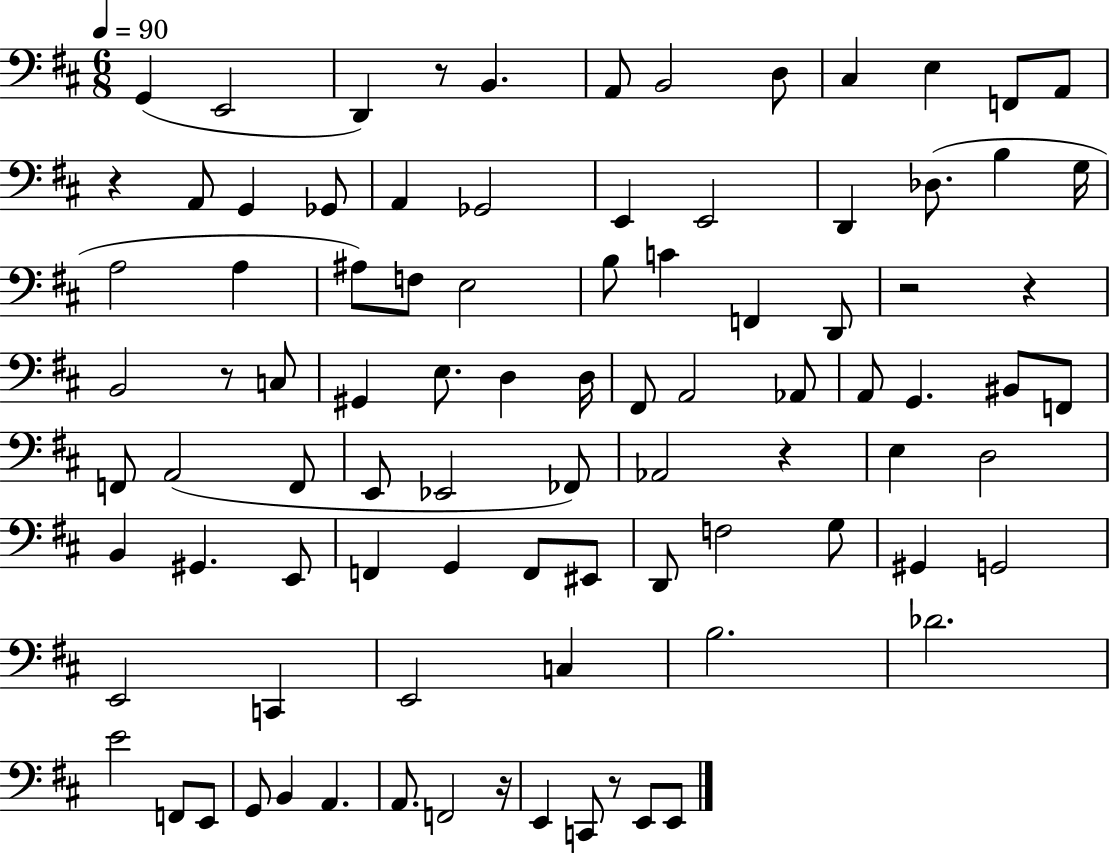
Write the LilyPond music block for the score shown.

{
  \clef bass
  \numericTimeSignature
  \time 6/8
  \key d \major
  \tempo 4 = 90
  g,4( e,2 | d,4) r8 b,4. | a,8 b,2 d8 | cis4 e4 f,8 a,8 | \break r4 a,8 g,4 ges,8 | a,4 ges,2 | e,4 e,2 | d,4 des8.( b4 g16 | \break a2 a4 | ais8) f8 e2 | b8 c'4 f,4 d,8 | r2 r4 | \break b,2 r8 c8 | gis,4 e8. d4 d16 | fis,8 a,2 aes,8 | a,8 g,4. bis,8 f,8 | \break f,8 a,2( f,8 | e,8 ees,2 fes,8) | aes,2 r4 | e4 d2 | \break b,4 gis,4. e,8 | f,4 g,4 f,8 eis,8 | d,8 f2 g8 | gis,4 g,2 | \break e,2 c,4 | e,2 c4 | b2. | des'2. | \break e'2 f,8 e,8 | g,8 b,4 a,4. | a,8. f,2 r16 | e,4 c,8 r8 e,8 e,8 | \break \bar "|."
}